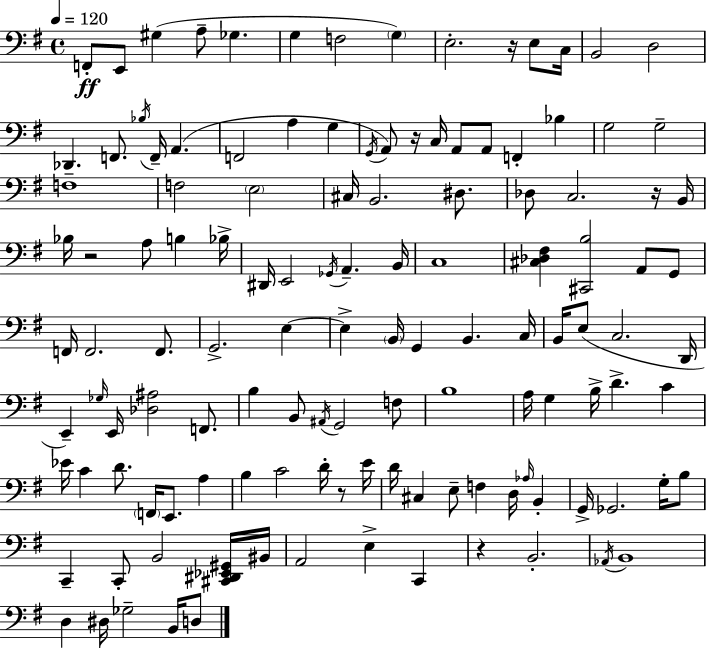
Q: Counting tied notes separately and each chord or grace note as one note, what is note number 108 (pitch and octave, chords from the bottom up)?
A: [C#2,D#2,Eb2,G#2]